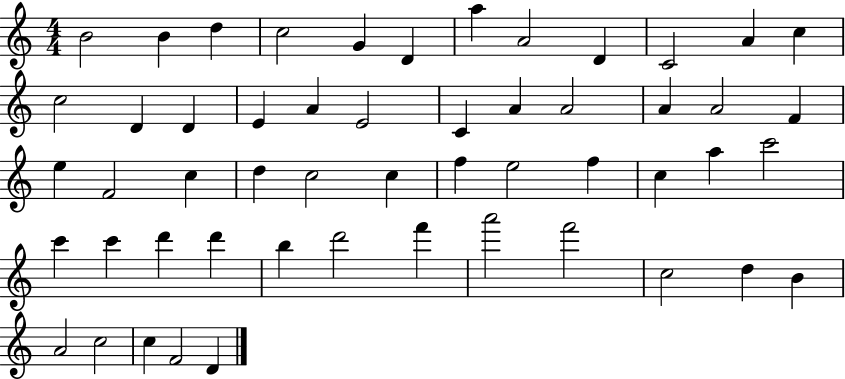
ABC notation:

X:1
T:
M:4/4
L:1/8
K:C
B4 B2 d2 | c4 G2 D2 | a2 A4 D2 | C4 A2 c2 |
c4 D2 D2 | E2 A2 E4 | C2 A2 A4 | A2 A4 F2 |
e2 F4 c2 | d2 c4 c2 | f2 e4 f2 | c2 a2 c'4 |
c'2 c'2 d'2 d'2 | b2 d'4 f'2 | a'4 f'4 | c4 d2 B2 |
A4 c4 | c2 F4 D2 |]